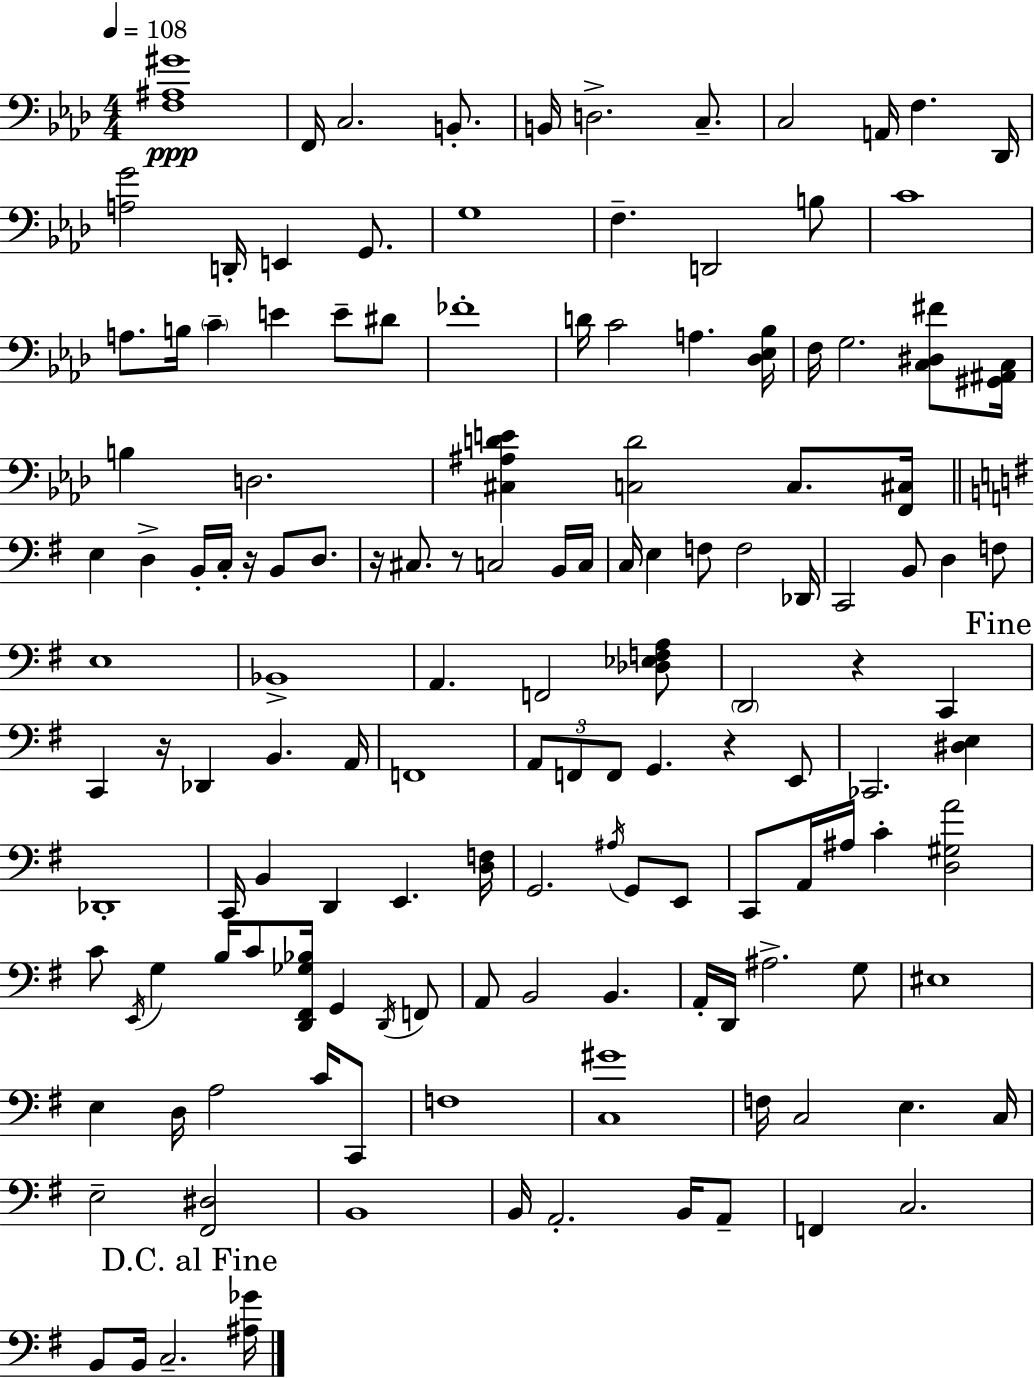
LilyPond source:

{
  \clef bass
  \numericTimeSignature
  \time 4/4
  \key aes \major
  \tempo 4 = 108
  <f ais gis'>1\ppp | f,16 c2. b,8.-. | b,16 d2.-> c8.-- | c2 a,16 f4. des,16 | \break <a g'>2 d,16-. e,4 g,8. | g1 | f4.-- d,2 b8 | c'1 | \break a8. b16 \parenthesize c'4-- e'4 e'8-- dis'8 | fes'1-. | d'16 c'2 a4. <des ees bes>16 | f16 g2. <c dis fis'>8 <gis, ais, c>16 | \break b4 d2. | <cis ais d' e'>4 <c d'>2 c8. <f, cis>16 | \bar "||" \break \key g \major e4 d4-> b,16-. c16-. r16 b,8 d8. | r16 cis8. r8 c2 b,16 c16 | c16 e4 f8 f2 des,16 | c,2 b,8 d4 f8 | \break e1 | bes,1-> | a,4. f,2 <des ees f a>8 | \parenthesize d,2 r4 c,4 | \break \once \override Score.RehearsalMark.break-visibility = #begin-of-line-invisible \once \override Score.RehearsalMark.self-alignment-X = #RIGHT \mark "Fine" c,4 r16 des,4 b,4. a,16 | f,1 | \tuplet 3/2 { a,8 f,8 f,8 } g,4. r4 e,8 | ces,2. <dis e>4 | \break des,1-. | c,16 b,4 d,4 e,4. <d f>16 | g,2. \acciaccatura { ais16 } g,8 e,8 | c,8 a,16 ais16 c'4-. <d gis a'>2 | \break c'8 \acciaccatura { e,16 } g4 b16 c'8 <d, fis, ges bes>16 g,4 \acciaccatura { d,16 } f,8 | a,8 b,2 b,4. | a,16-. d,16 ais2.-> g8 | eis1 | \break e4 d16 a2 c'16 c,8 | f1 | <c gis'>1 | f16 c2 e4. c16 | \break e2-- <fis, dis>2 | b,1 | b,16 a,2.-. b,16 a,8-- | f,4 c2. | \break b,8 b,16 c2.-- <ais ges'>16 | \once \override Score.RehearsalMark.break-visibility = #begin-of-line-invisible \once \override Score.RehearsalMark.self-alignment-X = #RIGHT \mark "D.C. al Fine" \bar "|."
}